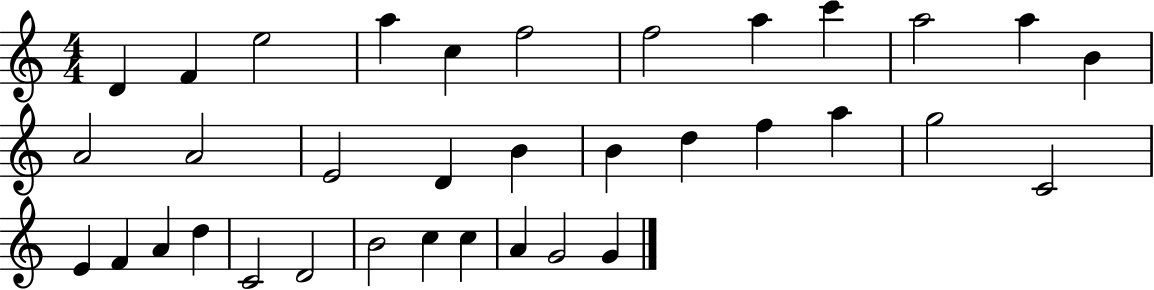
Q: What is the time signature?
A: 4/4